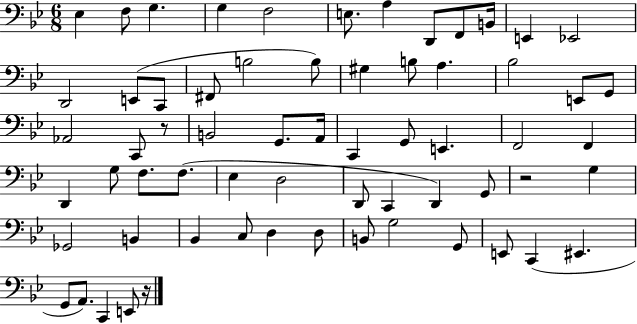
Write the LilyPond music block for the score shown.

{
  \clef bass
  \numericTimeSignature
  \time 6/8
  \key bes \major
  ees4 f8 g4. | g4 f2 | e8. a4 d,8 f,8 b,16 | e,4 ees,2 | \break d,2 e,8( c,8 | fis,8 b2 b8) | gis4 b8 a4. | bes2 e,8 g,8 | \break aes,2 c,8 r8 | b,2 g,8. a,16 | c,4 g,8 e,4. | f,2 f,4 | \break d,4 g8 f8. f8.( | ees4 d2 | d,8 c,4 d,4) g,8 | r2 g4 | \break ges,2 b,4 | bes,4 c8 d4 d8 | b,8 g2 g,8 | e,8 c,4( eis,4. | \break g,8 a,8.) c,4 e,8 r16 | \bar "|."
}